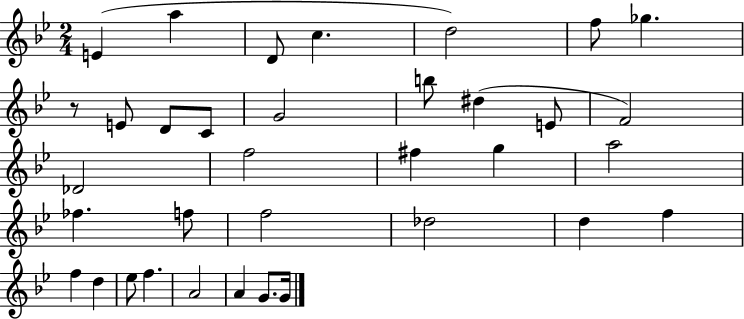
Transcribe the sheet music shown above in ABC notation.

X:1
T:
M:2/4
L:1/8
K:Bb
(=E2 a2 | D c3 | d4) | f _g3 |
z =E D C | G4 | =b (^d2 =E | F4) |
_D4 | f4 | ^f2 g2 | a4 |
_f3 =f | f4 | _d4 | d2 f2 |
f2 d2 | e f3 | A4 | A2 G3/2 G/2 |]